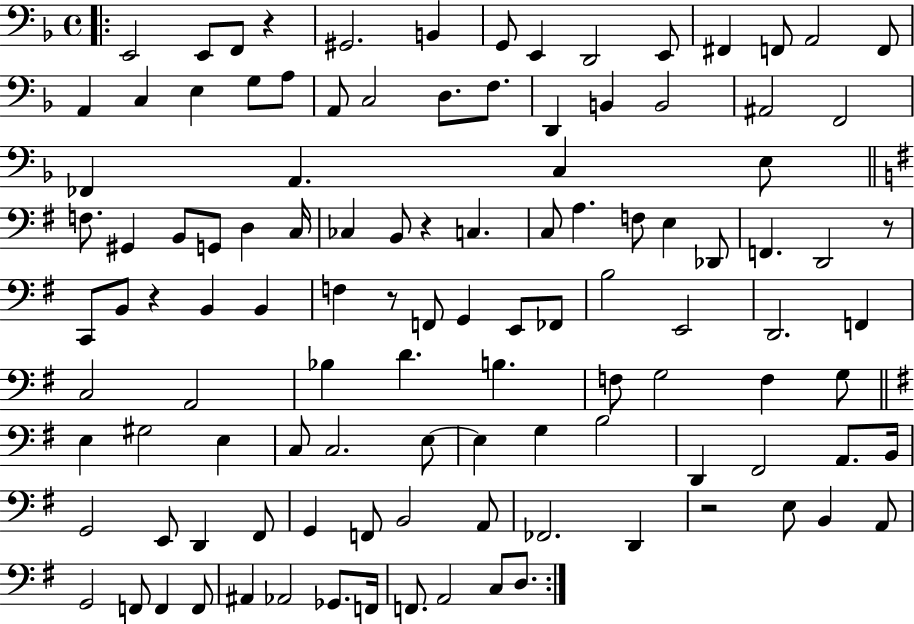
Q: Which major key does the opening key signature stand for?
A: F major